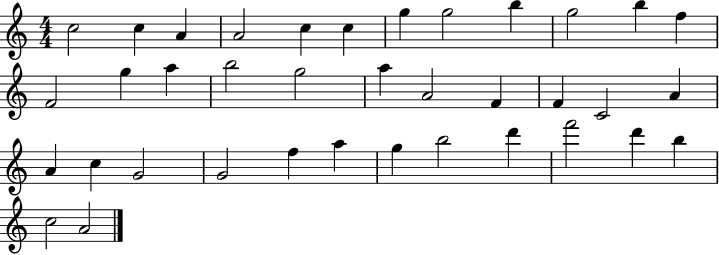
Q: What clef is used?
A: treble